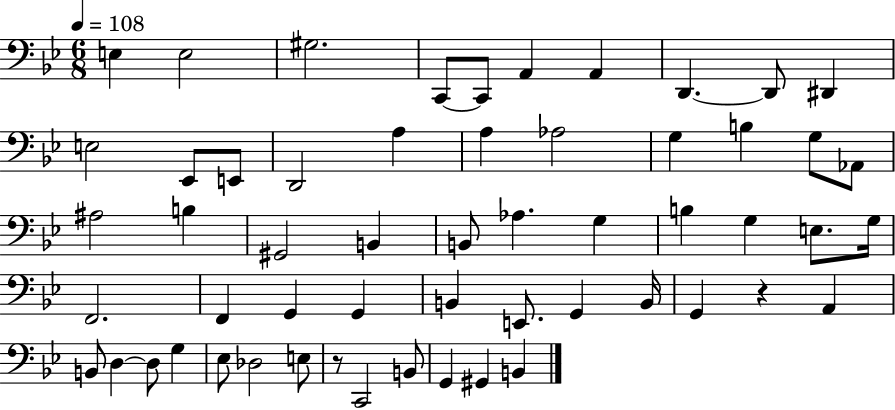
E3/q E3/h G#3/h. C2/e C2/e A2/q A2/q D2/q. D2/e D#2/q E3/h Eb2/e E2/e D2/h A3/q A3/q Ab3/h G3/q B3/q G3/e Ab2/e A#3/h B3/q G#2/h B2/q B2/e Ab3/q. G3/q B3/q G3/q E3/e. G3/s F2/h. F2/q G2/q G2/q B2/q E2/e. G2/q B2/s G2/q R/q A2/q B2/e D3/q D3/e G3/q Eb3/e Db3/h E3/e R/e C2/h B2/e G2/q G#2/q B2/q